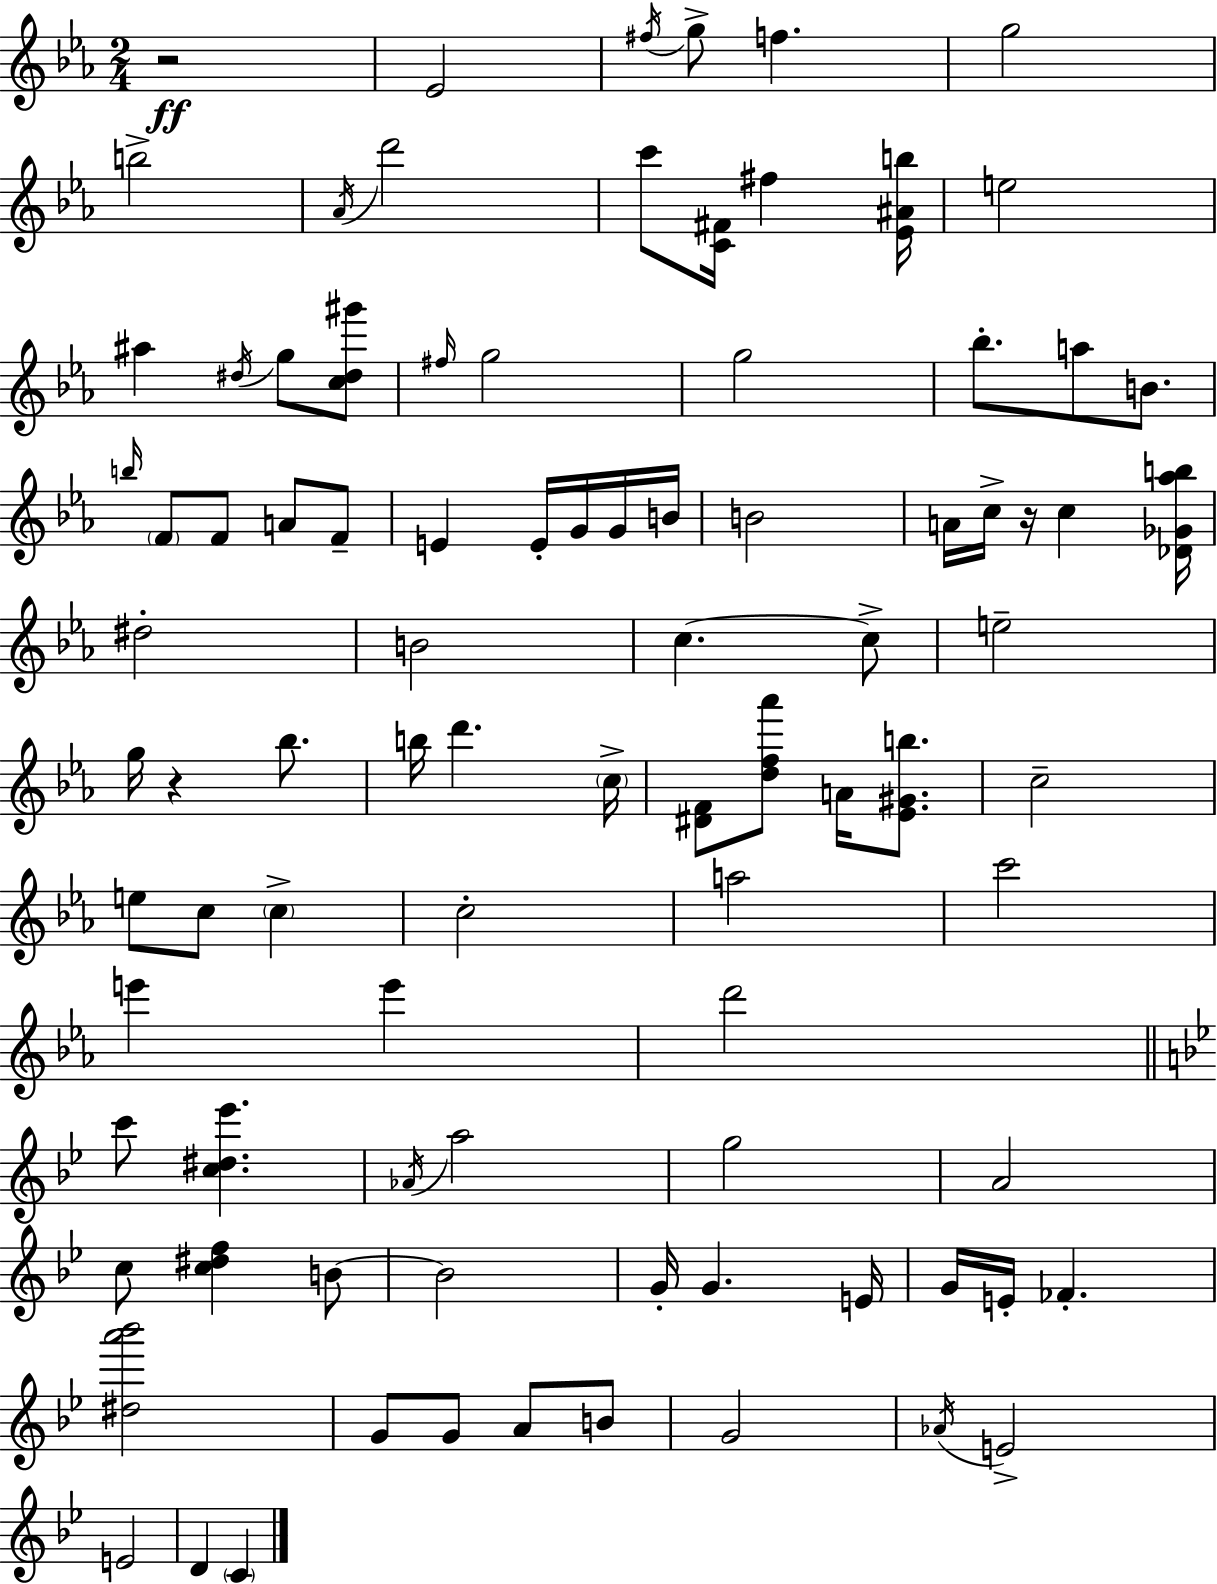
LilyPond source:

{
  \clef treble
  \numericTimeSignature
  \time 2/4
  \key ees \major
  r2\ff | ees'2 | \acciaccatura { fis''16 } g''8-> f''4. | g''2 | \break b''2-> | \acciaccatura { aes'16 } d'''2 | c'''8 <c' fis'>16 fis''4 <ees' ais' b''>16 | e''2 | \break ais''4 \acciaccatura { dis''16 } g''8 <c'' dis'' gis'''>8 | \grace { fis''16 } g''2 | g''2 | bes''8.-. a''8 b'8. | \break \grace { b''16 } \parenthesize f'8 f'8 a'8 f'8-- | e'4 e'16-. g'16 g'16 b'16 | b'2 | a'16 c''16-> r16 c''4 <des' ges' aes'' b''>16 | \break dis''2-. | b'2 | c''4.~ c''8-> | e''2-- | \break g''16 r4 bes''8. | b''16 d'''4. \parenthesize c''16-> | <dis' f'>8 <d'' f'' aes'''>8 a'16 <ees' gis' b''>8. | c''2-- | \break e''8 c''8 \parenthesize c''4-> | c''2-. | a''2 | c'''2 | \break e'''4 e'''4 | d'''2 | \bar "||" \break \key bes \major c'''8 <c'' dis'' ees'''>4. | \acciaccatura { aes'16 } a''2 | g''2 | a'2 | \break c''8 <c'' dis'' f''>4 b'8~ | b'2 | g'16-. g'4. e'16 | g'16 e'16-. fes'4.-. | \break <dis'' a''' bes'''>2 | g'8 g'8 a'8 b'8 | g'2 | \acciaccatura { aes'16 } e'2-> | \break e'2 | d'4 \parenthesize c'4 | \bar "|."
}